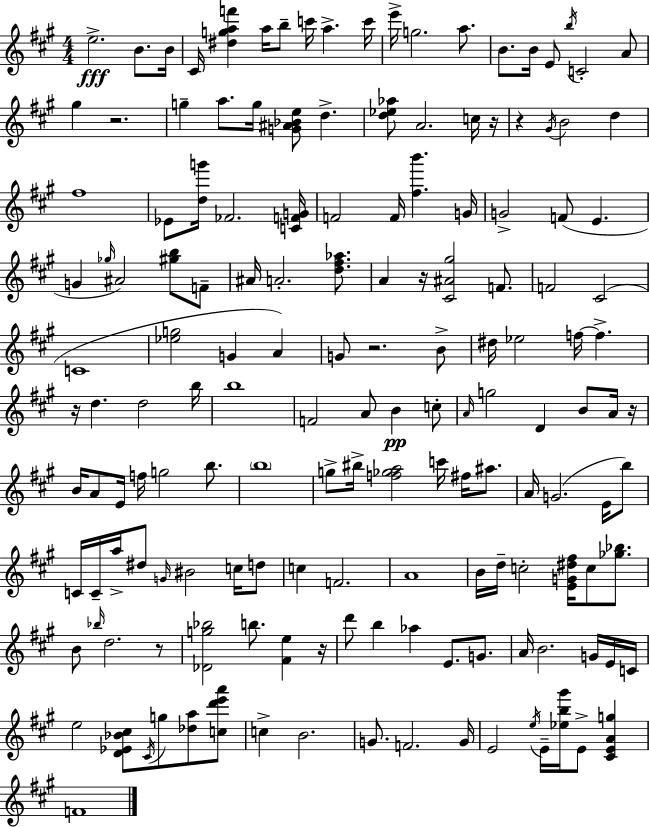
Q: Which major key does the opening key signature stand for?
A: A major